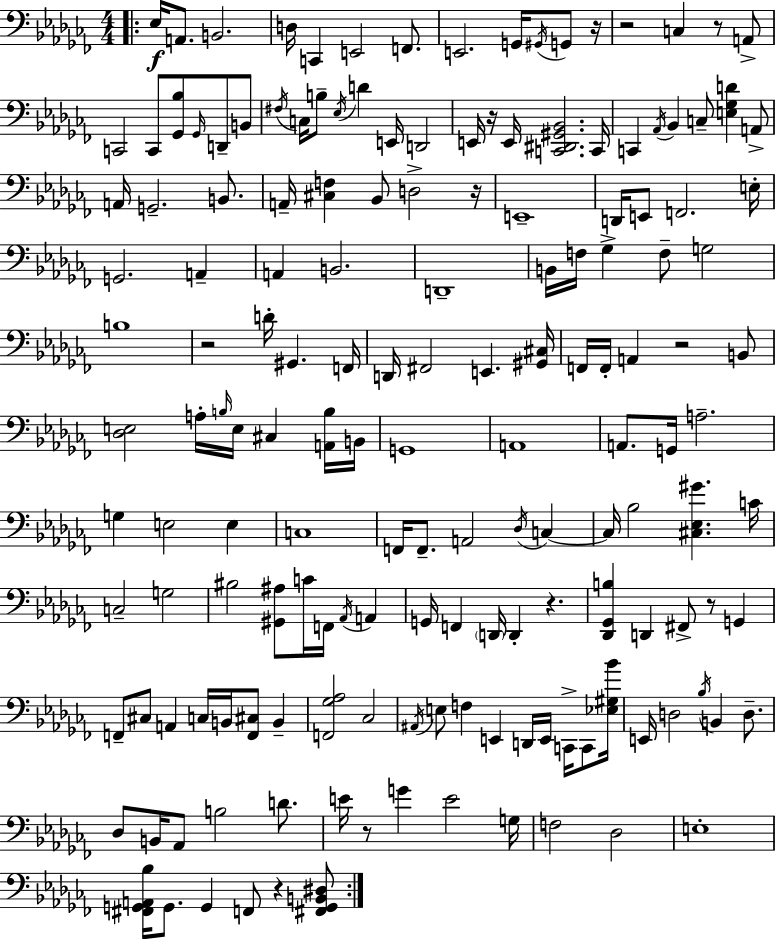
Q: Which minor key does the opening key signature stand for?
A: Ab minor